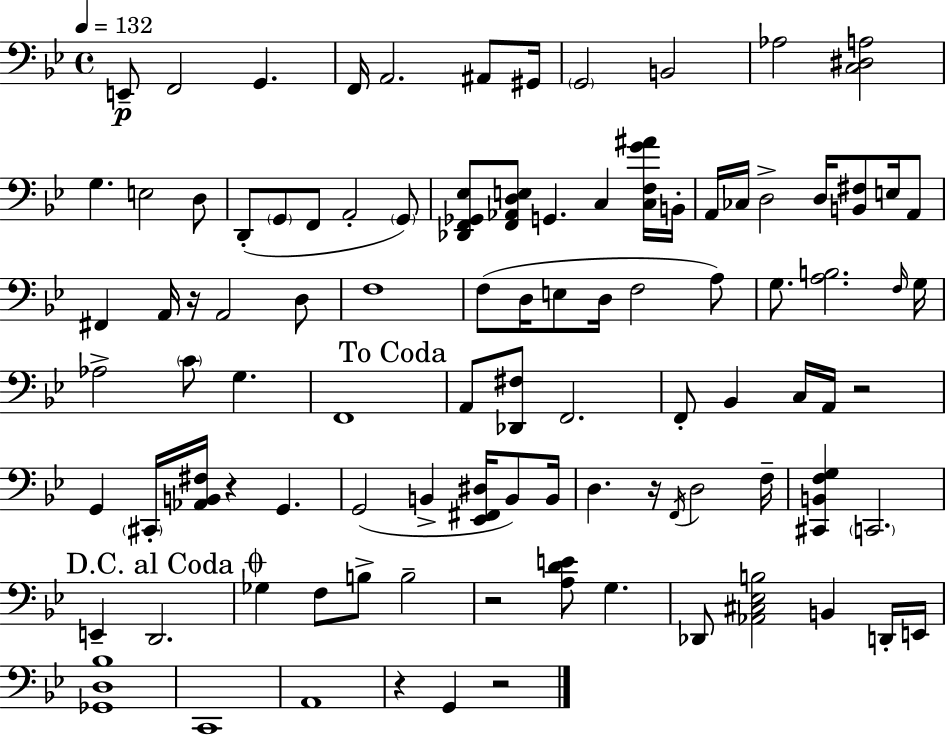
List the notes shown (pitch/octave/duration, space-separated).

E2/e F2/h G2/q. F2/s A2/h. A#2/e G#2/s G2/h B2/h Ab3/h [C3,D#3,A3]/h G3/q. E3/h D3/e D2/e G2/e F2/e A2/h G2/e [Db2,F2,Gb2,Eb3]/e [F2,Ab2,D3,E3]/e G2/q. C3/q [C3,F3,G4,A#4]/s B2/s A2/s Cb3/s D3/h D3/s [B2,F#3]/e E3/s A2/e F#2/q A2/s R/s A2/h D3/e F3/w F3/e D3/s E3/e D3/s F3/h A3/e G3/e. [A3,B3]/h. {F3/s} G3/s Ab3/h C4/e G3/q. F2/w A2/e [Db2,F#3]/e F2/h. F2/e Bb2/q C3/s A2/s R/h G2/q C#2/s [Ab2,B2,F#3]/s R/q G2/q. G2/h B2/q [Eb2,F#2,D#3]/s B2/e B2/s D3/q. R/s {F2/s} D3/h F3/s [C#2,B2,F3,G3]/q C2/h. E2/q D2/h. Gb3/q F3/e B3/e B3/h R/h [A3,D4,E4]/e G3/q. Db2/e [Ab2,C#3,Eb3,B3]/h B2/q D2/s E2/s [Gb2,D3,Bb3]/w C2/w A2/w R/q G2/q R/h